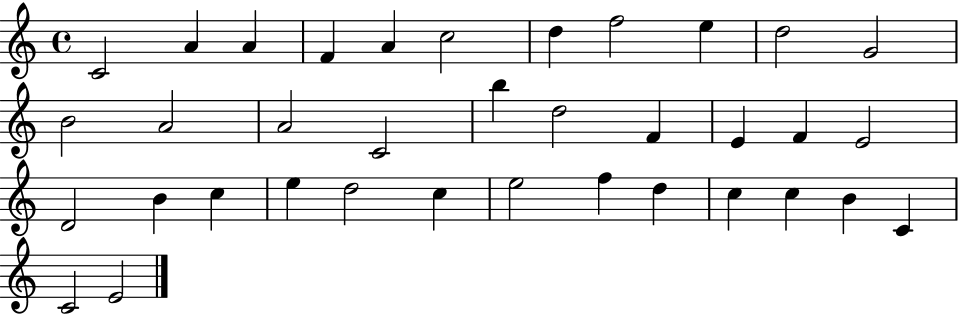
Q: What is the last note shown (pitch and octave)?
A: E4